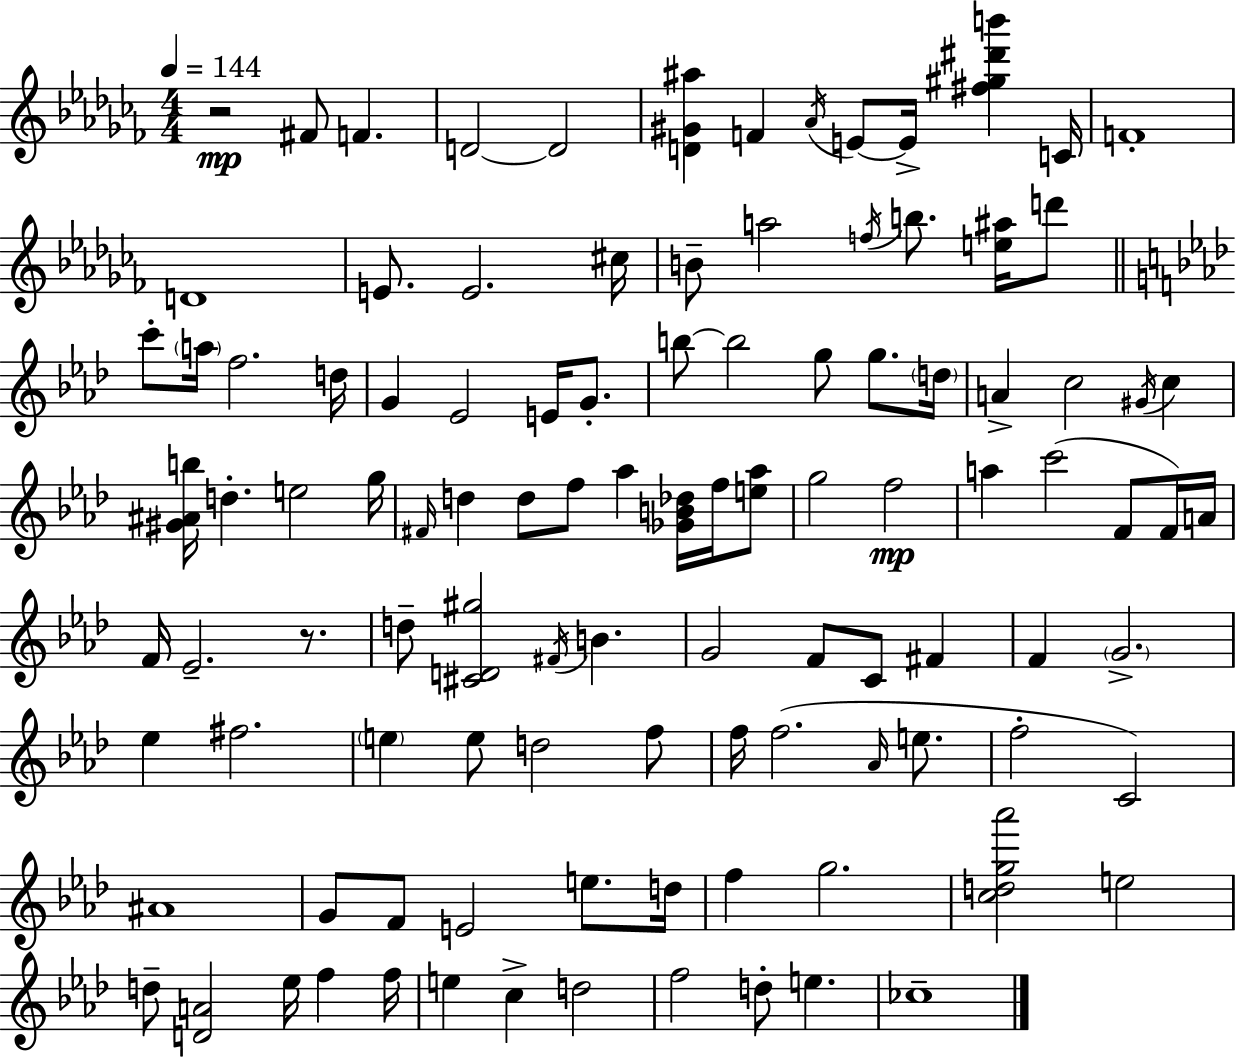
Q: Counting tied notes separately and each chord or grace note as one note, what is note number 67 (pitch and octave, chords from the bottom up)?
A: C4